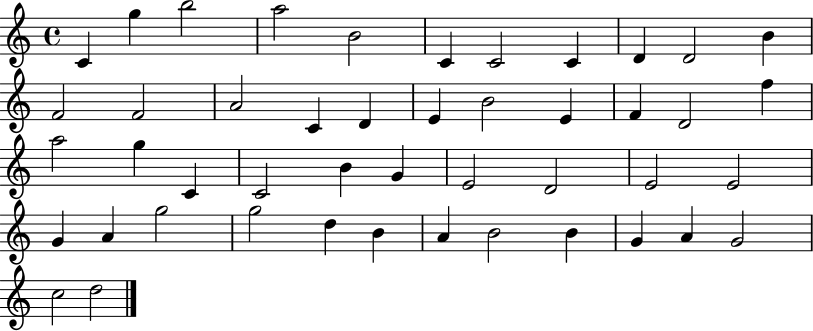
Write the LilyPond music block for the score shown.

{
  \clef treble
  \time 4/4
  \defaultTimeSignature
  \key c \major
  c'4 g''4 b''2 | a''2 b'2 | c'4 c'2 c'4 | d'4 d'2 b'4 | \break f'2 f'2 | a'2 c'4 d'4 | e'4 b'2 e'4 | f'4 d'2 f''4 | \break a''2 g''4 c'4 | c'2 b'4 g'4 | e'2 d'2 | e'2 e'2 | \break g'4 a'4 g''2 | g''2 d''4 b'4 | a'4 b'2 b'4 | g'4 a'4 g'2 | \break c''2 d''2 | \bar "|."
}